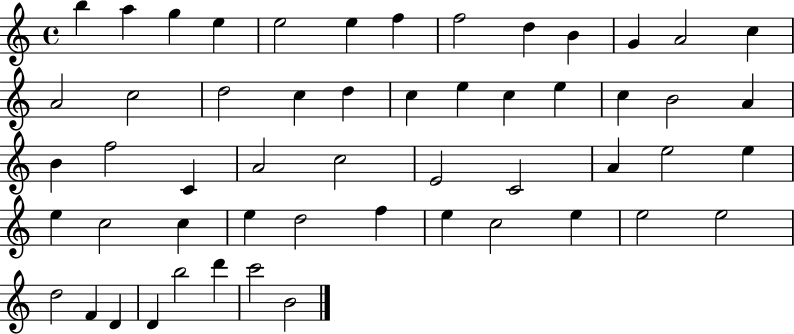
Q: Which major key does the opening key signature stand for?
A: C major